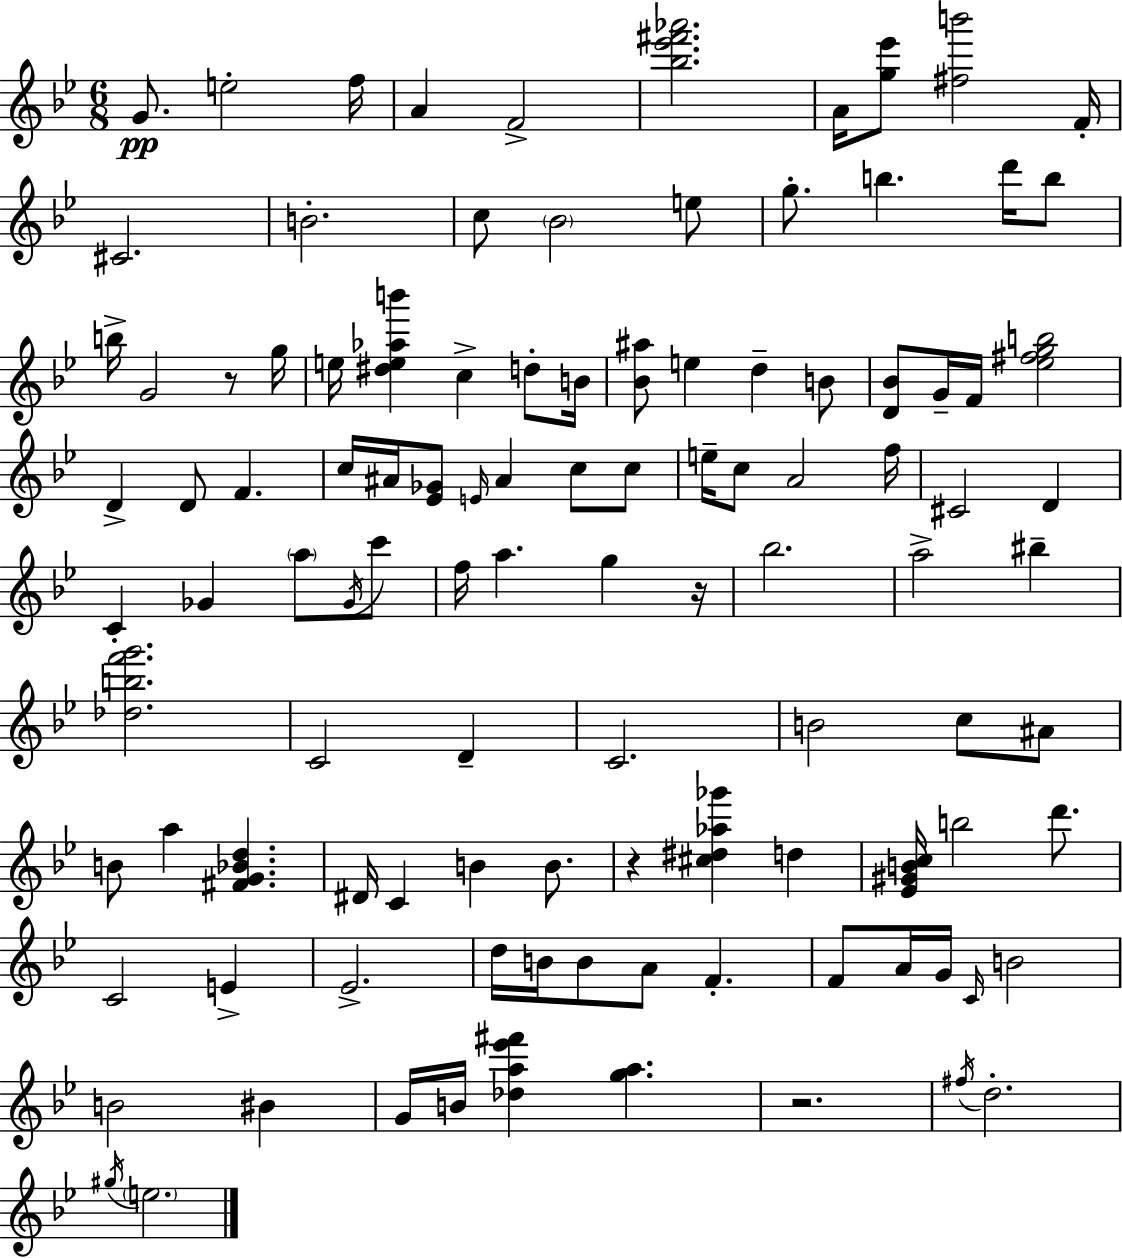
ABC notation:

X:1
T:
M:6/8
L:1/8
K:Gm
!pp!G3/2 .=e4 f/2 | A2 !accent!F4 | [be'^f'_a']6 | A/2 [ge'] [^f=b']4 .=F/2 |
^C6 | .=B6 | c B4 =e | .g3/2 =b3 d'/2 =b |
!accent!=b/2 G4 z g/2 | =e/2 [^d=e_a=b']2 !accent!c2 .=d =B/2 | [B^a] =e2 !tenuto!d2 =B | [DB] !tenuto!G/2 F/2 [e^fg=b]4 |
!accent!D2 D F3 | c/2 ^A/2 [E_G] {=E/2} ^A2 c c | !tenuto!=e/2 c A4 f/2 | ^C4 D2 |
.C2 _G2 a {/_G/2} c' | f/2 a3 g2 z/2 | b6 | !accent!a4 !tenuto!^b2 |
[_d=bf'g']6 | C4 !tenuto!D2 | C6 | =B4 c ^A |
=B a2 [^FG_Bd]3 | ^D/2 C2 =B2 =B3/2 | z2 [^c^d_a_g']2 =d2 | [E^G=Bc]/2 =b4 d'3/2 |
C4 !accent!=E2 | !accent!E6 | d/2 =B/2 =B A .F3 | F A/2 G/2 {C/2} =B4 |
=B4 ^B2 | G/2 =B/2 [_dae'^f']2 [ga]3 | z6 | {/^f/2} .d6 |
{/^g/2} =e6 |]